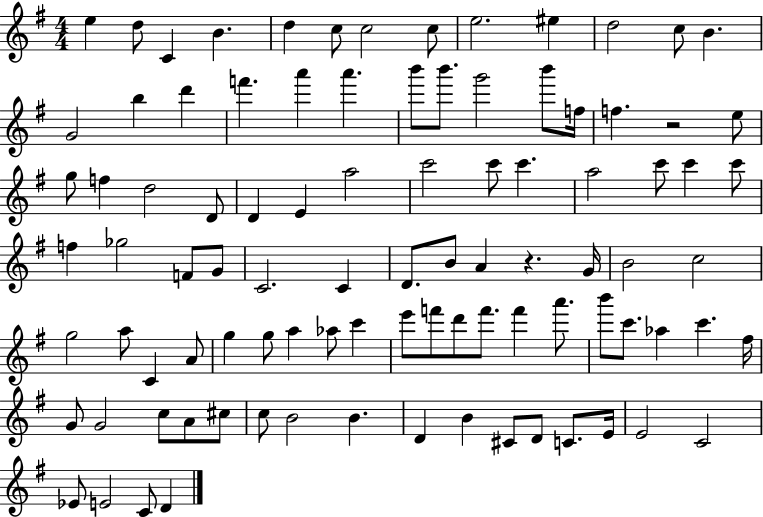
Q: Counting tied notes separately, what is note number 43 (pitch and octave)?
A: F4